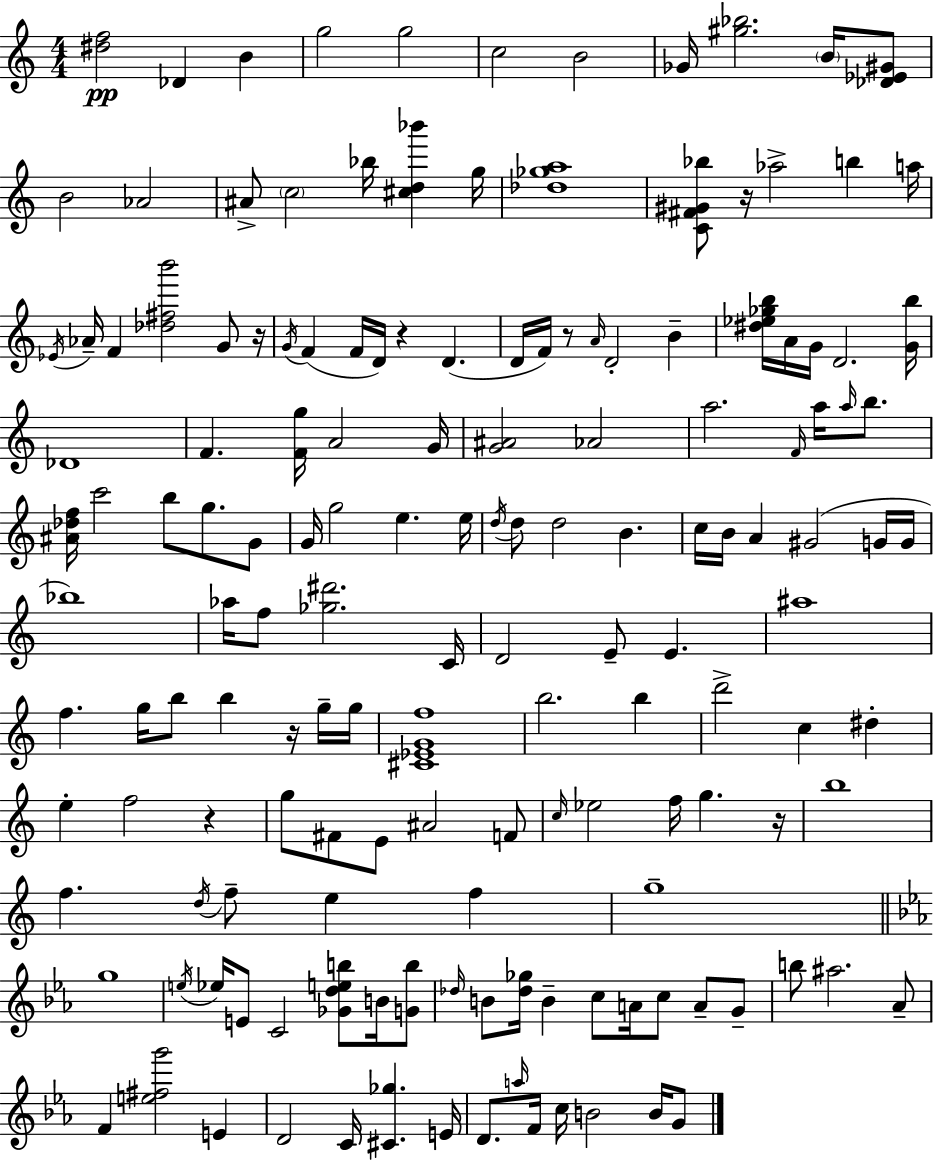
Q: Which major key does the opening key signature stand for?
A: C major